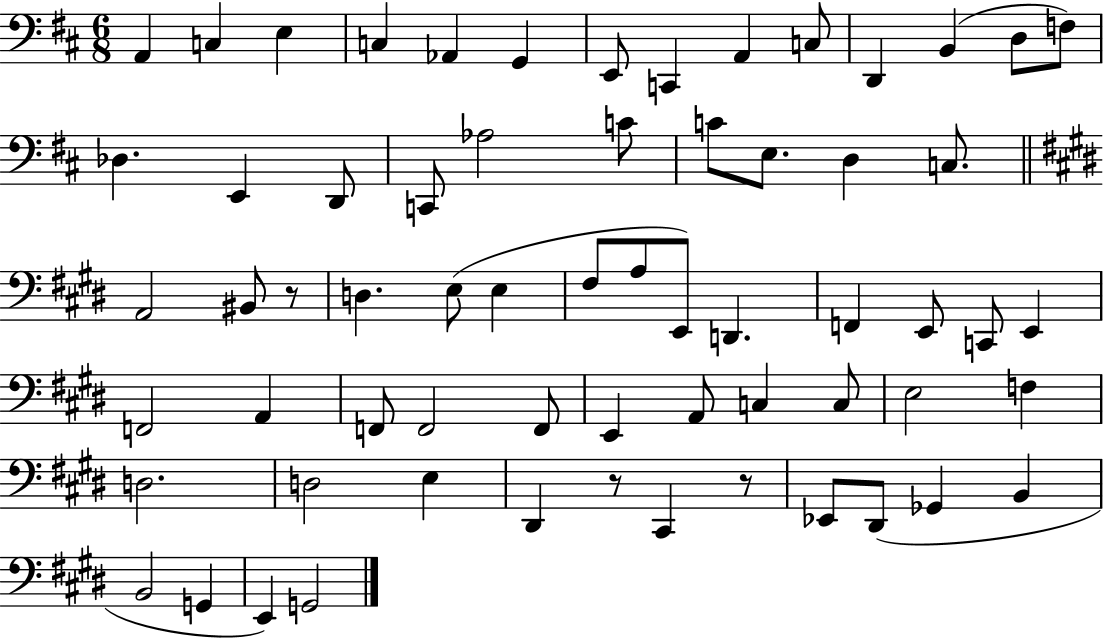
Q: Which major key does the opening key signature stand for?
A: D major